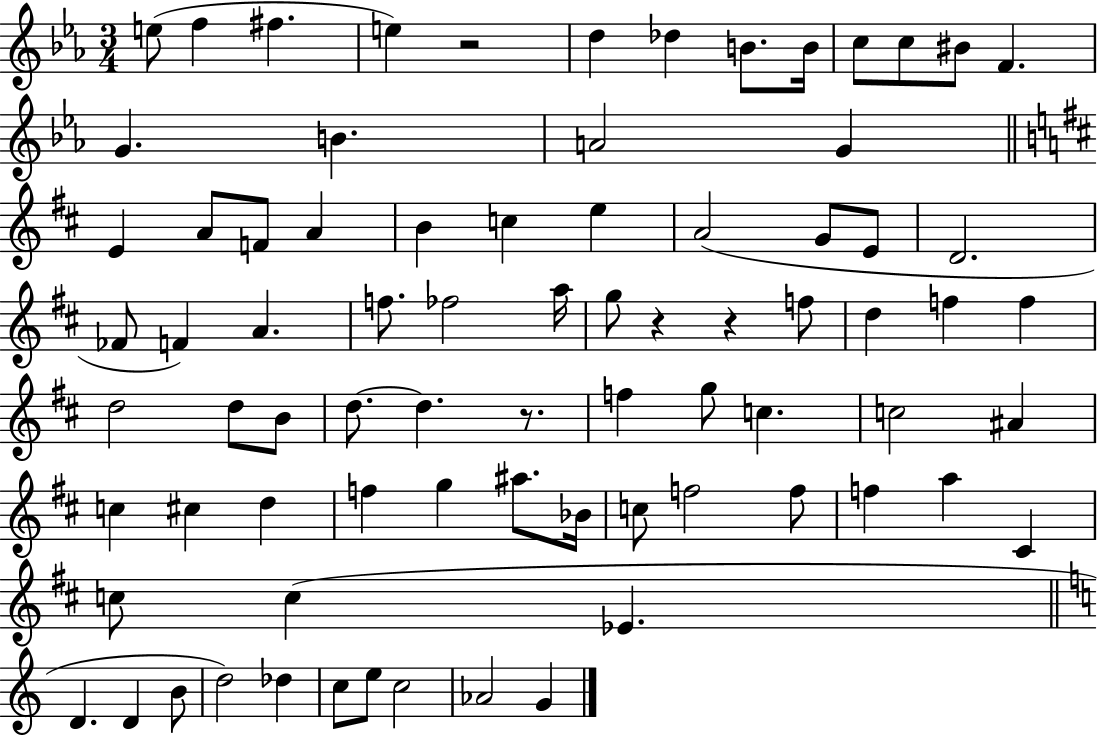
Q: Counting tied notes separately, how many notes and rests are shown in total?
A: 78